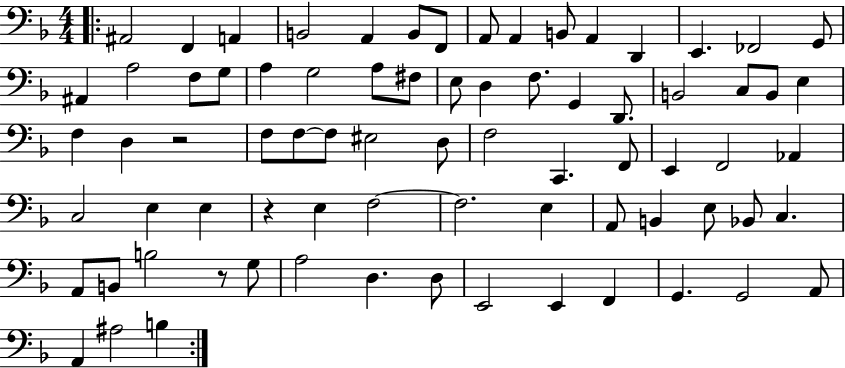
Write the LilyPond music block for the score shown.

{
  \clef bass
  \numericTimeSignature
  \time 4/4
  \key f \major
  \repeat volta 2 { \bar ".|:" ais,2 f,4 a,4 | b,2 a,4 b,8 f,8 | a,8 a,4 b,8 a,4 d,4 | e,4. fes,2 g,8 | \break ais,4 a2 f8 g8 | a4 g2 a8 fis8 | e8 d4 f8. g,4 d,8. | b,2 c8 b,8 e4 | \break f4 d4 r2 | f8 f8~ f8 eis2 d8 | f2 c,4. f,8 | e,4 f,2 aes,4 | \break c2 e4 e4 | r4 e4 f2~ | f2. e4 | a,8 b,4 e8 bes,8 c4. | \break a,8 b,8 b2 r8 g8 | a2 d4. d8 | e,2 e,4 f,4 | g,4. g,2 a,8 | \break a,4 ais2 b4 | }
}